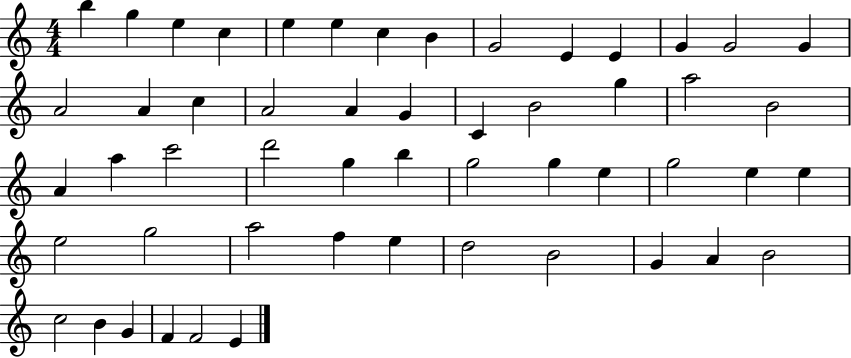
B5/q G5/q E5/q C5/q E5/q E5/q C5/q B4/q G4/h E4/q E4/q G4/q G4/h G4/q A4/h A4/q C5/q A4/h A4/q G4/q C4/q B4/h G5/q A5/h B4/h A4/q A5/q C6/h D6/h G5/q B5/q G5/h G5/q E5/q G5/h E5/q E5/q E5/h G5/h A5/h F5/q E5/q D5/h B4/h G4/q A4/q B4/h C5/h B4/q G4/q F4/q F4/h E4/q